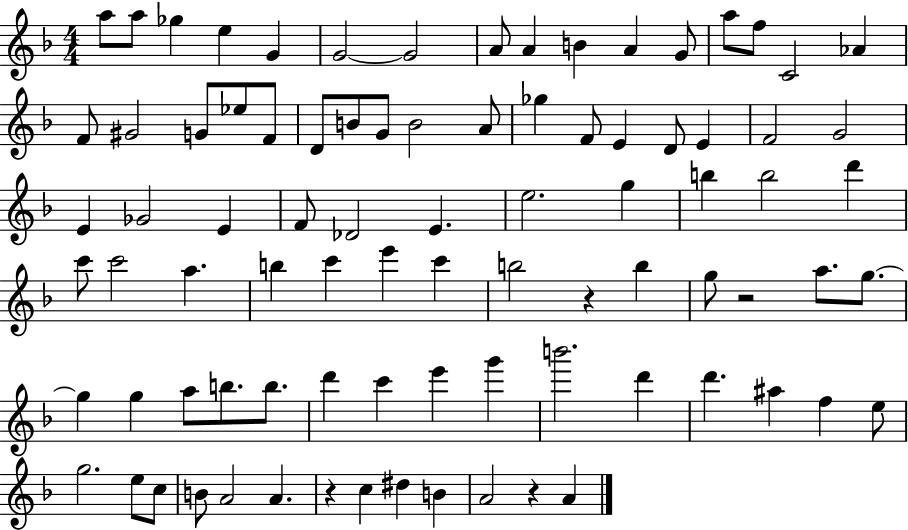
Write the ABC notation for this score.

X:1
T:
M:4/4
L:1/8
K:F
a a _g2 e2 =G2 | G4- G4 | A A2 =B2 A2 G | a f C4 _A2 |
F ^G4 =G _e F | D =B G =B4 A | _g2 F E2 D E2 | F4 G4 |
E2 _G4 E2 | F _D4 E3 | e6 g2 | =b2 =b4 d'2 |
c' c'4 a3 | =b2 c'2 e'2 c'2 | =b4 z2 =b2 | g z4 a3/2 g3/2- |
g2 g2 a =b3/2 =b3/2 | d'2 c'2 e'2 g'2 | =b'6 d'2 | d'3 ^a2 f2 e |
g6 e c | =B A4 A3 | z2 c2 ^d2 =B2 | A4 z2 A2 |]